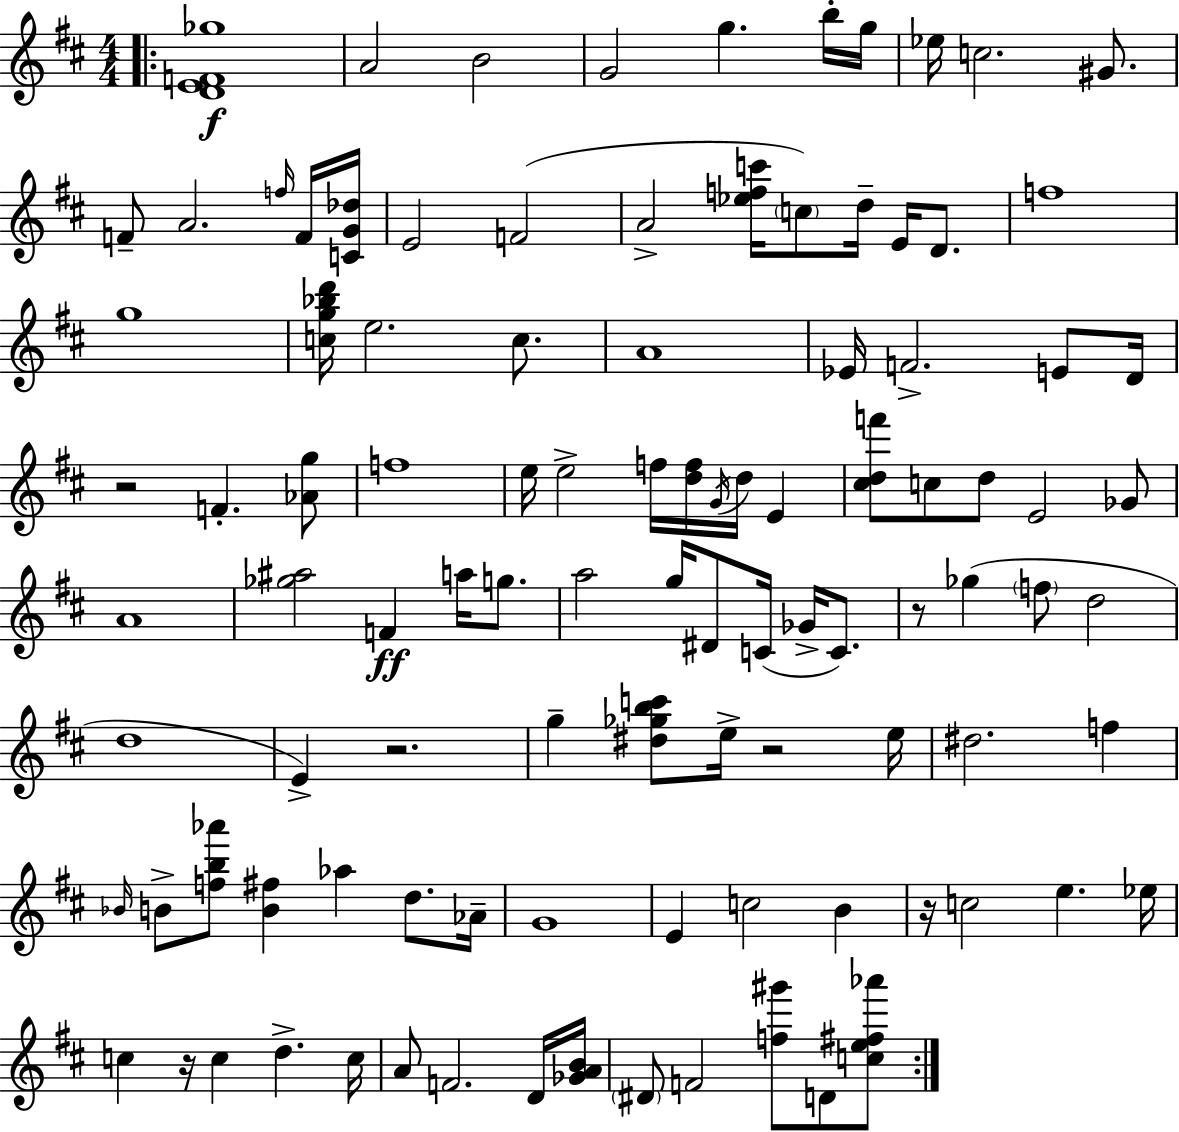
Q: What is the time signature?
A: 4/4